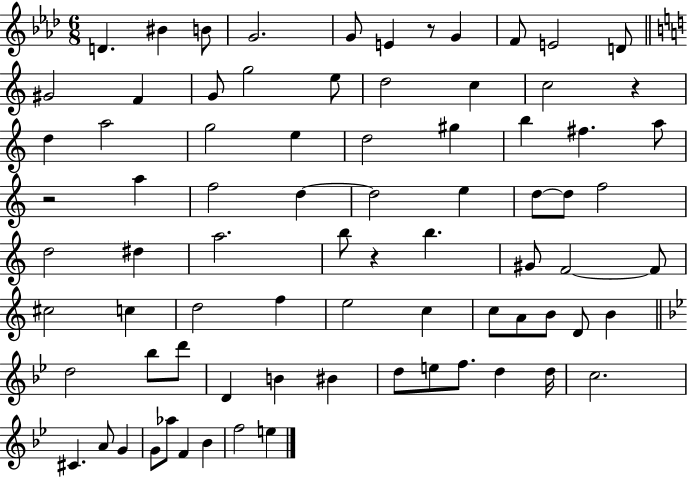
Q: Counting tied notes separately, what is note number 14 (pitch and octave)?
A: G5